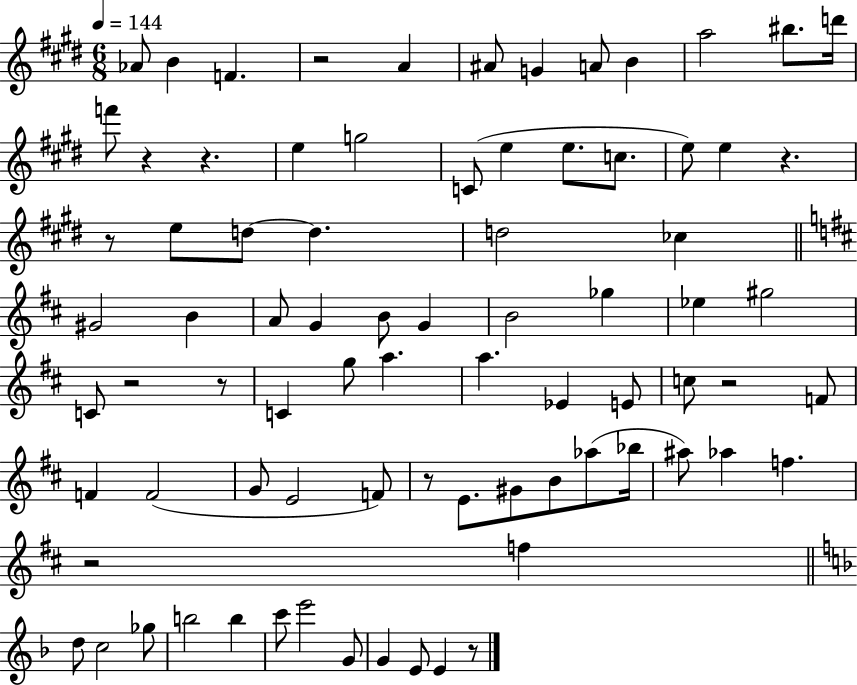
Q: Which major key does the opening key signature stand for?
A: E major